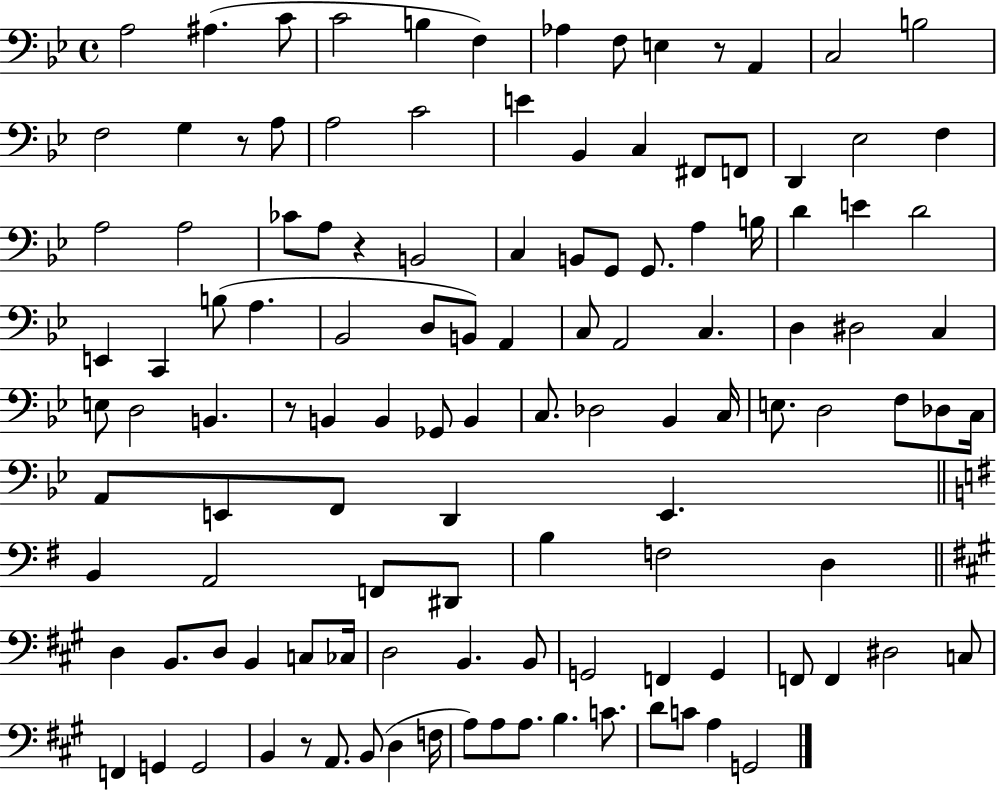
X:1
T:
M:C
L:1/8
K:Bb clef=bass
A,4 (^A,3 C | C4 =B,2 F,2) | _A,2 F, =E,2 z =A,,2 | C,4 =B,4 |
F,4 G,2 z A, | A,4 C4 | =E2 B,,2 C,2 ^F,, =F,, | D,,2 E,4 F,2 |
A,4 A,4 | _C A, z2 =B,,4 | C,2 =B,, G,, G,,3/2 A,2 =B,/2 | D2 =E2 D4 |
=E,,2 C,,2 (=B, A,3 | B,,4 D, =B,,) A,,2 | C, A,,4 C,3 | D,2 ^D,4 C,2 |
=E, D,4 =B,,3 | z =B,,2 =B,,2 _G,, =B,,2 | C,3/2 _D,4 B,,2 C,/2 | =E,3/2 D,4 F, _D, C,/2 |
A,, =E,, F,, D,,2 =E,,3 ||
K:G clef=bass
B,,2 A,,4 =F,, ^D,, | B,2 =F,4 D,2 ||
K:A clef=bass
D,2 B,,3/2 D, B,,2 =C, _C,/2 | D,4 B,,3 B,, | =G,,4 =F,,2 =G,,2 | =F,, =F,,2 ^D,4 =C, |
=F,,2 =G,,2 =G,,4 | B,,2 z A,,3/2 (B,, D,2 =F,/2 | A,) A, A,3/2 B,3 =C3/2 | D =C A,2 =G,,4 |]